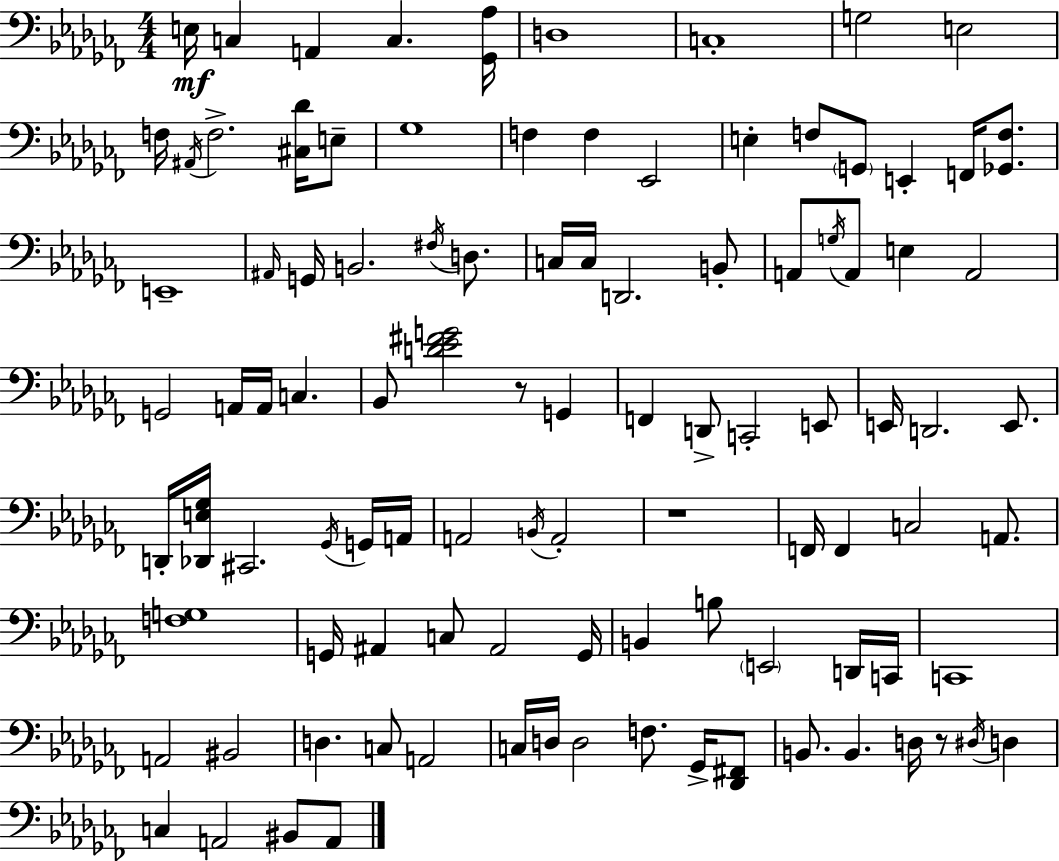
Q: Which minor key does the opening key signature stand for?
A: Ab minor